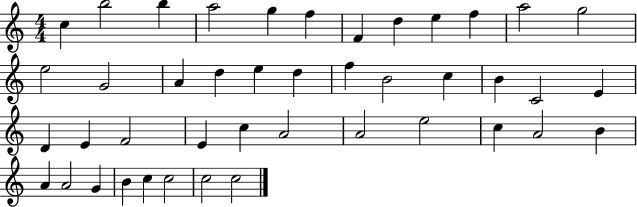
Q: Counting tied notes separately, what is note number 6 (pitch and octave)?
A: F5